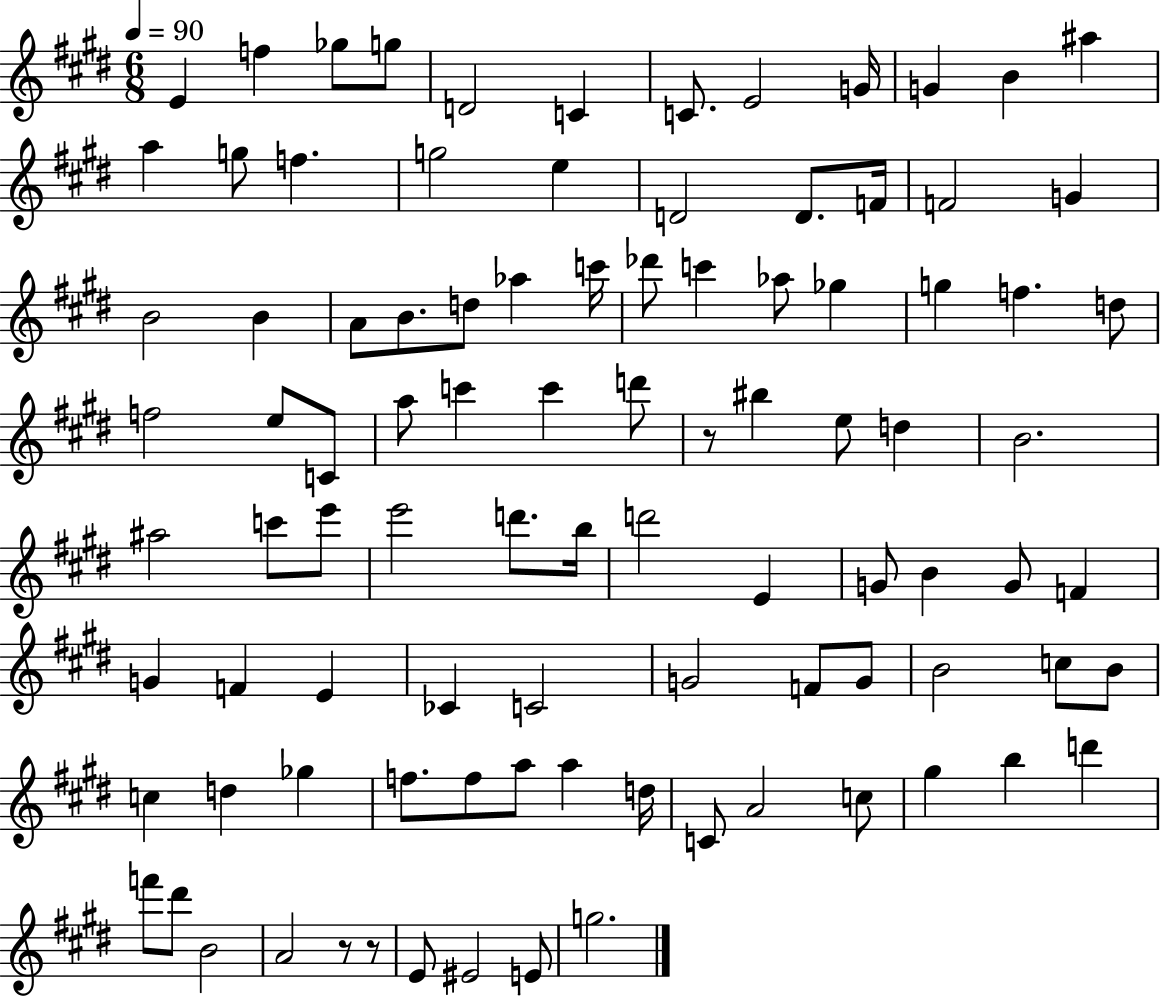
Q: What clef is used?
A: treble